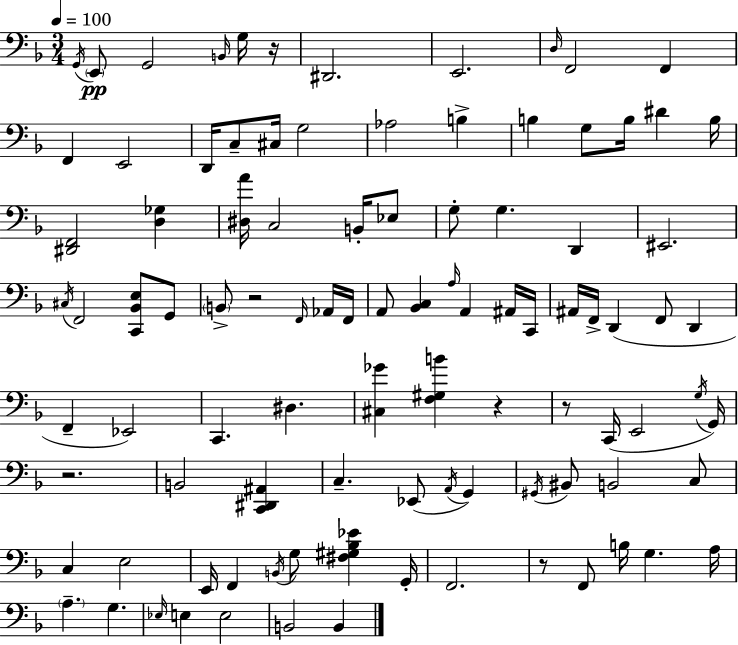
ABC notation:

X:1
T:
M:3/4
L:1/8
Q:1/4=100
K:Dm clef=bass
{/G,,/2} !pp!E,, G,,4 {=B,,/2} G,/2 z/2 | ^D,,6 | E,,6 | {D,/2} F,,4 F,,2 |
F,,2 E,,4 | D,,/2 !tenuto!C, ^C,/2 G,4 | _A,4 !accent!=B,2 | =B,2 G, =B,/2 ^D2 =B,/2 |
[^D,,F,,]4 [=D,_G,]2 | [^D,A]/2 C,4 .=B,,/2 _E, | .G, G,3 D,,2 | ^E,,6 |
{/^C,/2} F,,4 [=C,,B,,E,] G,, | !accent!=B,, z4 {F,,/2} _A,,/2 F,,/2 | A,, [B,,C,]2 {A,/2} A,,2 ^A,,/2 C,,/2 | ^A,,/2 !accent!F,,/2 (D,,2 F,, D,,2 |
!tenuto!F,,2 _E,,4) | C,,3 ^D,3 | [^C,_G]2 [F,^G,=B]2 z2 | z (C,,/2 E,,4 {/G,/2} G,,/2) |
z6 | =B,,4 [C,,^D,,^A,,]2 | !tenuto!C,3 (_E,, {/A,,/2} G,,2) | {/^G,,/2} ^B,, =B,,4 C, |
C,2 E,4 | E,,/2 F,,2 {/=B,,/2} G, [^F,^G,_B,_E]2 .=G,,/2 | F,,6 | z F,, =B,/2 G,3 A,/2 |
!tenuto!A,3 G,3 | {_E,/2} =E,2 =E,4 | =B,,4 =B,,2 |]